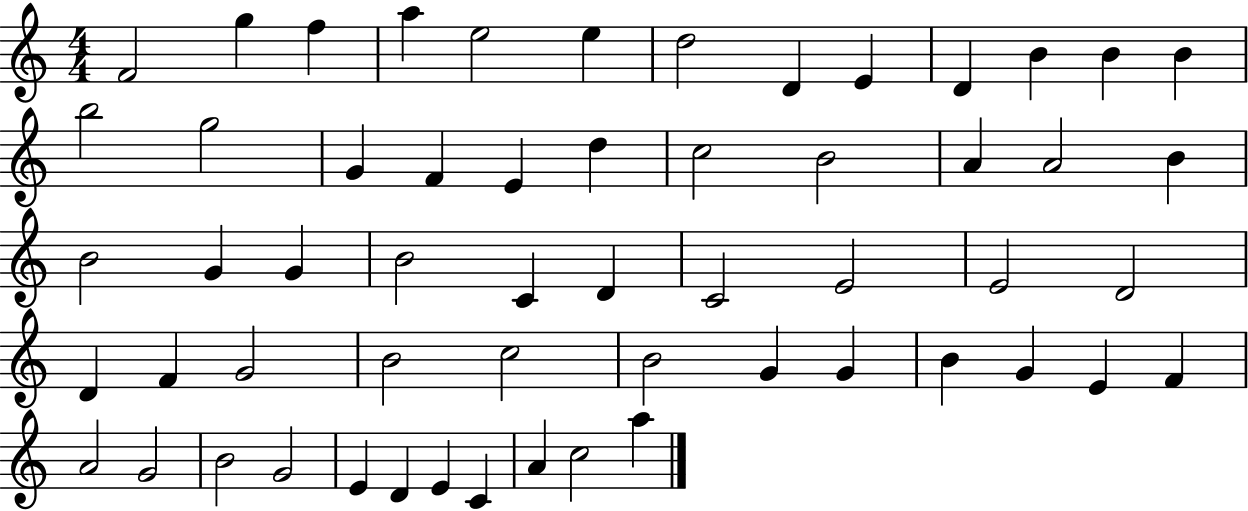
{
  \clef treble
  \numericTimeSignature
  \time 4/4
  \key c \major
  f'2 g''4 f''4 | a''4 e''2 e''4 | d''2 d'4 e'4 | d'4 b'4 b'4 b'4 | \break b''2 g''2 | g'4 f'4 e'4 d''4 | c''2 b'2 | a'4 a'2 b'4 | \break b'2 g'4 g'4 | b'2 c'4 d'4 | c'2 e'2 | e'2 d'2 | \break d'4 f'4 g'2 | b'2 c''2 | b'2 g'4 g'4 | b'4 g'4 e'4 f'4 | \break a'2 g'2 | b'2 g'2 | e'4 d'4 e'4 c'4 | a'4 c''2 a''4 | \break \bar "|."
}